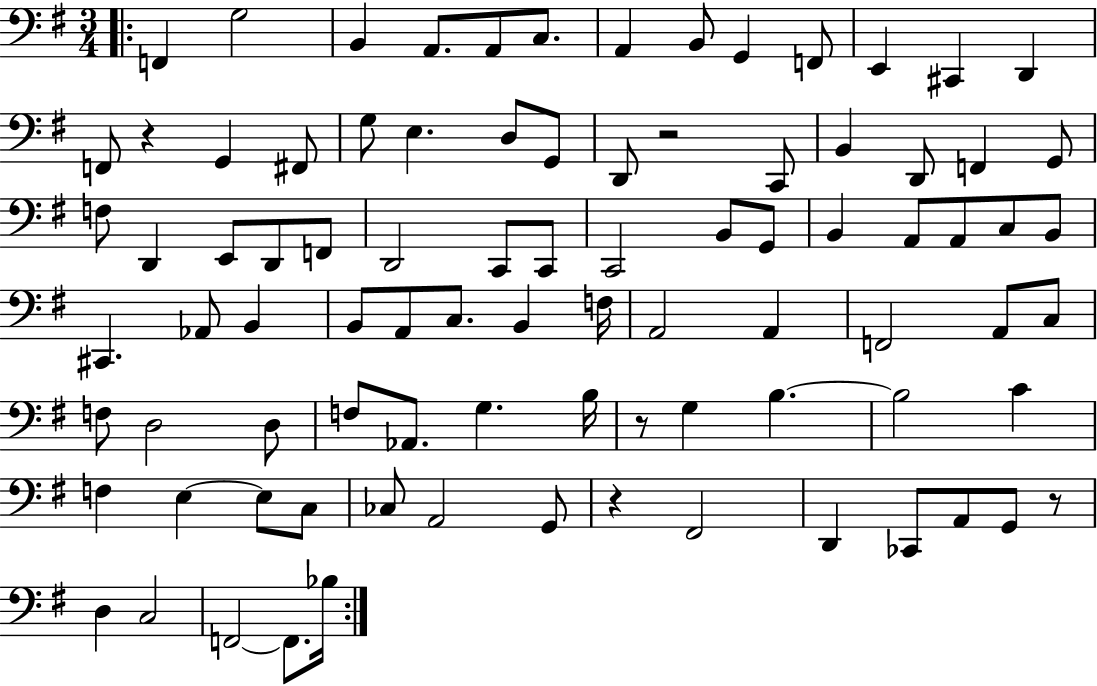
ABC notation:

X:1
T:
M:3/4
L:1/8
K:G clef=bass
|: =F,,2 G,4 | B,,2 A,,3/2 A,, C,3/2 | A,,2 B,, G,,2 =F,, | E,,2 ^C,,2 D,,2 |
=F,, z2 G,,2 ^F,, | G, E,3 D, G,, | D,, z4 C,, | B,,2 D,, =F,,2 G,, |
=F, D,,2 E,, D,, =F,, | D,,4 C,, C,, | C,,4 B,, G,, | B,,2 A,, A,, C, B,, |
^C,,3 _A,, B,,2 | B,, A,, C,3/2 B,,2 =F,/2 | A,,4 A,,2 | =F,,4 A,, C, |
=F, D,4 D, | =F, _A,,3/2 G,3 B,/2 | z G,2 B,3- | B,4 C2 |
=F,2 E,2- E, C, | _C, A,,4 G,, | z2 F,,4 | D,,2 _C,, A,, G,, z |
D,2 C,4 | =F,,4- =F,,3/2 _B,/2 :|